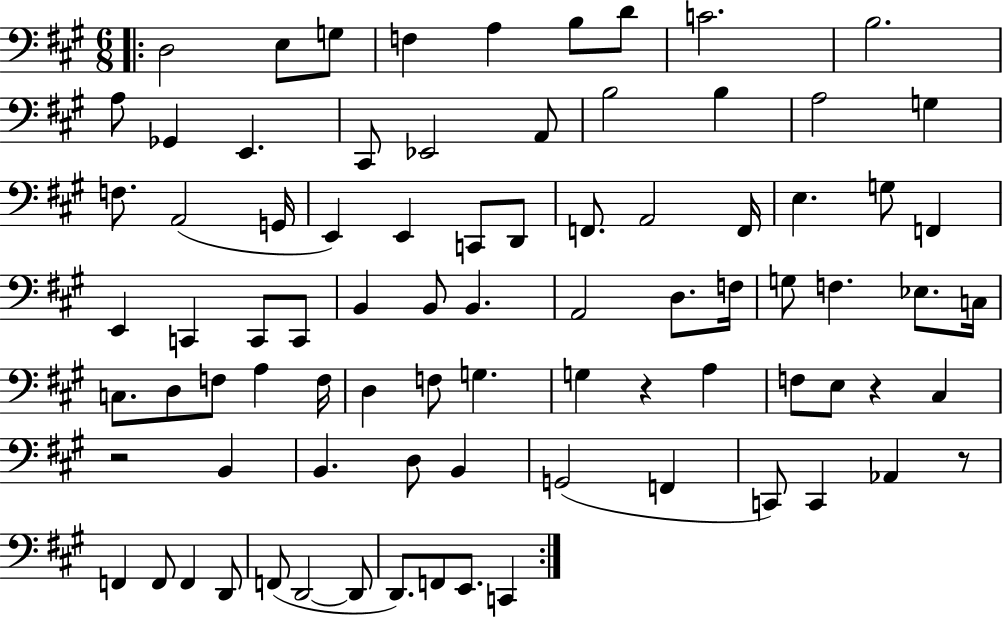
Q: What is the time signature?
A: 6/8